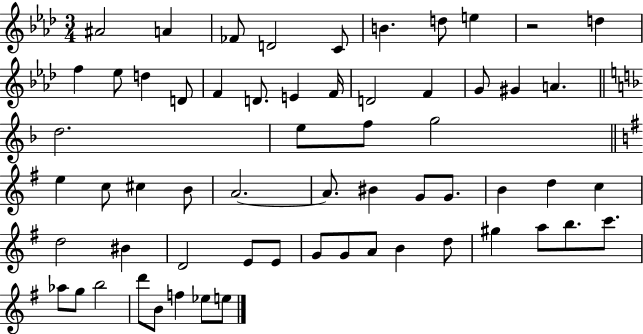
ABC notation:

X:1
T:
M:3/4
L:1/8
K:Ab
^A4 =A2 | _F =D4 C | =B3 =d =e2 | z4 =d2 |
f2 e =d2 =D | F2 =D3/2 =E2 F/2 | =D4 F2 | G ^G2 =A3 ||
K:F
d6 | e f g4 ||
K:G
e2 c ^c2 B | A6- | A3/2 ^B2 G G3/2 | B2 d2 c2 |
d4 ^B2 | D4 E E | G G A B2 d | ^g2 a b3/2 c'3/2 |
_a g b4 | d' B =f2 _e =e |]